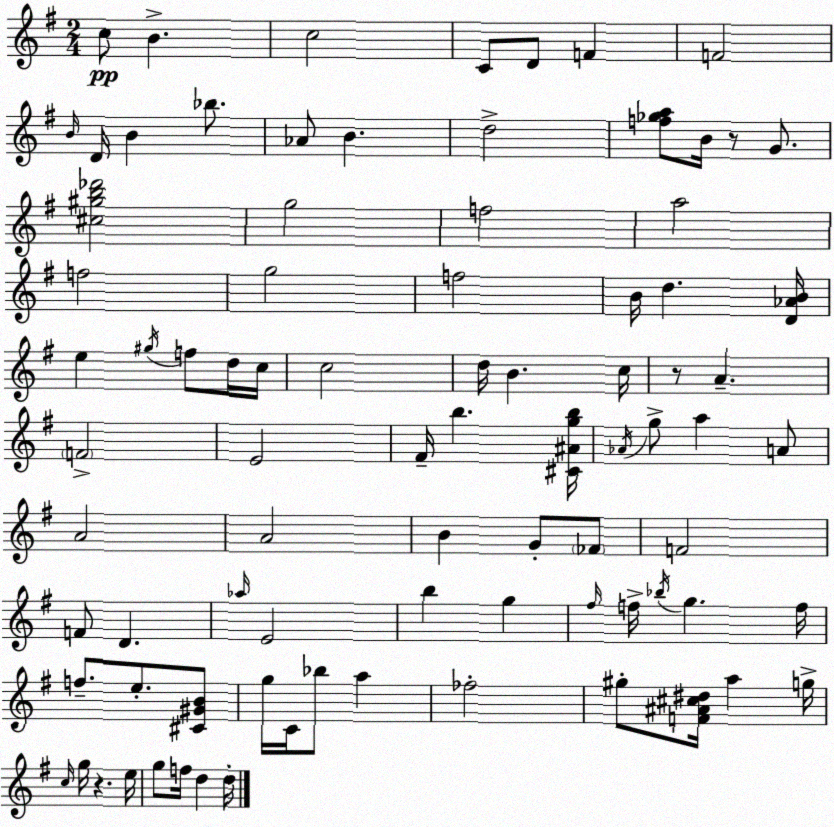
X:1
T:
M:2/4
L:1/8
K:G
!pp!c !accent!B3 | c4 | C D =F2 | =F4 |
{B/2} D/2 B2 _b3/2 | _A B3 | !accent!d4 | [=f_ga] B/2 z =G3/2 |
[^c^gb_d']4 | g4 | =f4 | a4 |
=f4 | g4 | =f4 | B/2 d3 [D_AB]/2 |
e2 {/^g/2} =f d/2 c/2 | c4 | d/2 B3 c/2 | z !tenuto!A3 |
!accent!=F4 | E4 | !tenuto!F/2 b3 [^C^Agb]/2 | {/_A/2} !accent!g =a2 =A |
A4 | A4 | B2 .G _F | =F4 |
=F D3 | {_a/2} E4 | b2 g2 | {f/2} !accent!=f/2 {/_b/2} g3 =f/2 |
!tenuto!=f3/2 .e3/2 [^C^GB] | g/2 C/2 _b a2 | ._f4 | .^g [=F^A^c^d]/2 =a2 !accent!=g/2 |
{c/2} g/2 z3 e/2 | g =f/2 d2 .d/2 |]